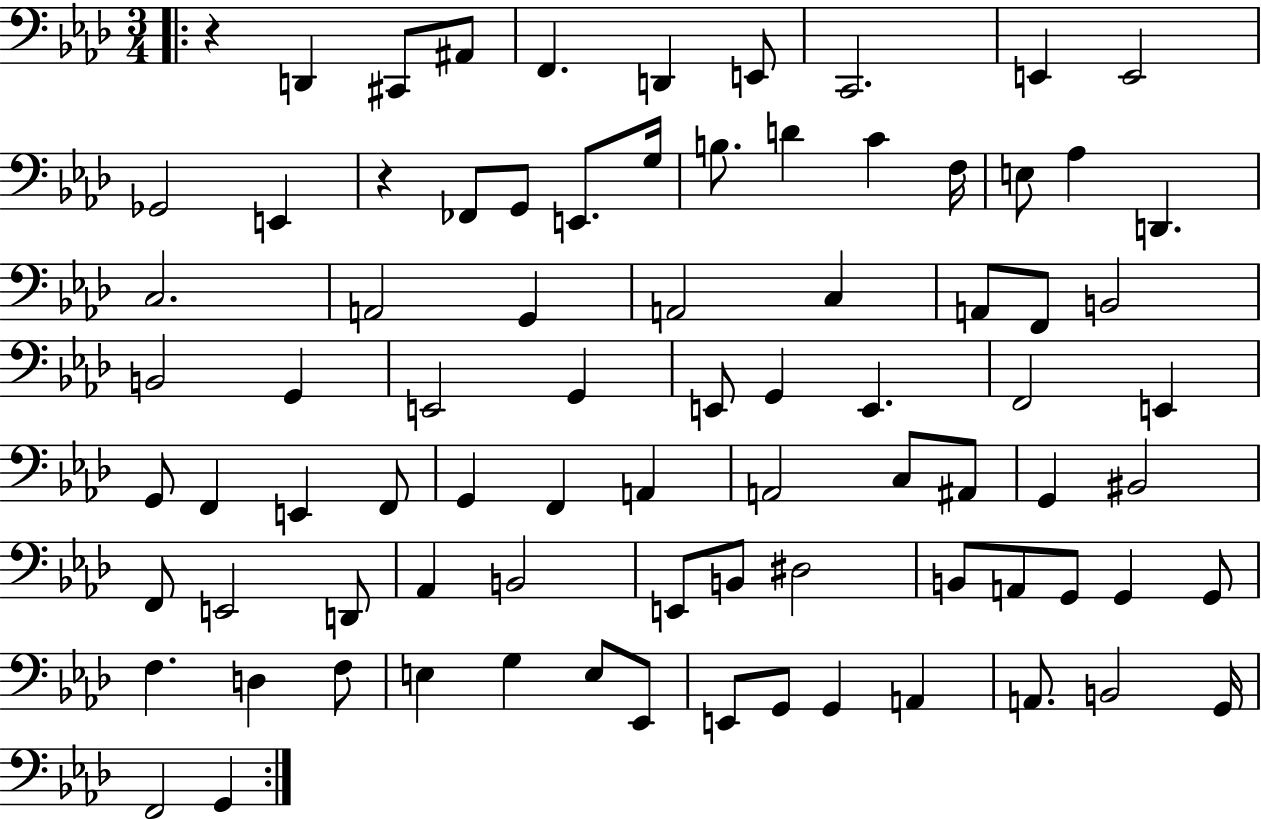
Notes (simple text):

R/q D2/q C#2/e A#2/e F2/q. D2/q E2/e C2/h. E2/q E2/h Gb2/h E2/q R/q Fb2/e G2/e E2/e. G3/s B3/e. D4/q C4/q F3/s E3/e Ab3/q D2/q. C3/h. A2/h G2/q A2/h C3/q A2/e F2/e B2/h B2/h G2/q E2/h G2/q E2/e G2/q E2/q. F2/h E2/q G2/e F2/q E2/q F2/e G2/q F2/q A2/q A2/h C3/e A#2/e G2/q B#2/h F2/e E2/h D2/e Ab2/q B2/h E2/e B2/e D#3/h B2/e A2/e G2/e G2/q G2/e F3/q. D3/q F3/e E3/q G3/q E3/e Eb2/e E2/e G2/e G2/q A2/q A2/e. B2/h G2/s F2/h G2/q